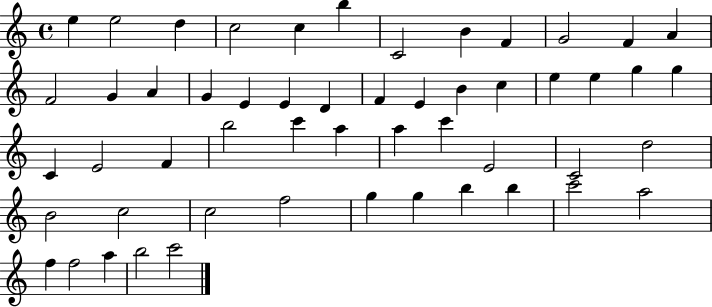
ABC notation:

X:1
T:
M:C
L:1/8
K:C
e2 e4 d2 | c4 c2 b2 | C4 B2 F2 | G4 F2 A2 |
F4 G2 A2 | G2 E2 E2 D2 | F2 E2 B2 c2 | e2 e2 g2 g2 |
C2 E4 F2 | b4 c'2 a2 | a2 c'2 E4 | C4 d4 |
B4 c4 | c4 f4 | g2 g2 b2 b2 | c'4 a4 |
f2 f4 a2 | b4 c'4 |]